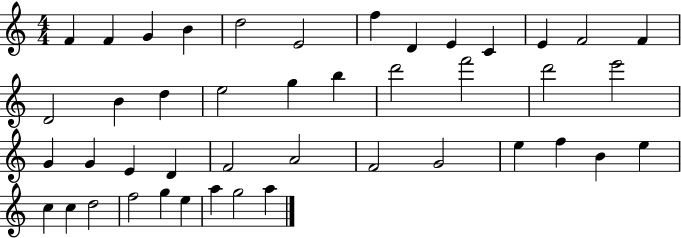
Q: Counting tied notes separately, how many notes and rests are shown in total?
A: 44